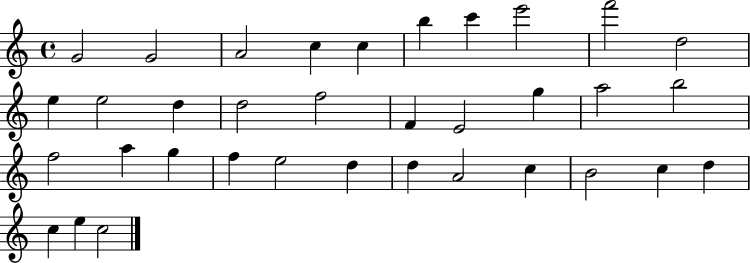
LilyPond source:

{
  \clef treble
  \time 4/4
  \defaultTimeSignature
  \key c \major
  g'2 g'2 | a'2 c''4 c''4 | b''4 c'''4 e'''2 | f'''2 d''2 | \break e''4 e''2 d''4 | d''2 f''2 | f'4 e'2 g''4 | a''2 b''2 | \break f''2 a''4 g''4 | f''4 e''2 d''4 | d''4 a'2 c''4 | b'2 c''4 d''4 | \break c''4 e''4 c''2 | \bar "|."
}